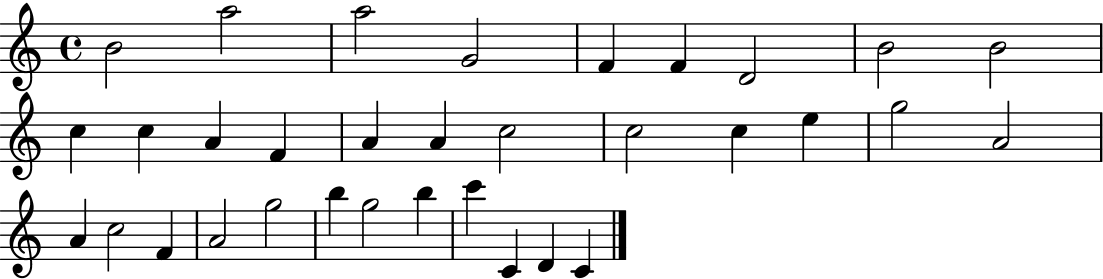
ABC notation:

X:1
T:
M:C
L:1/8
K:C
B4 a4 | a4 G4 | F2 F2 D4 | B4 B4 |
c2 c2 A2 F2 | A2 A2 c4 | c4 c2 e2 | g4 A4 |
A2 c4 F2 | A4 g4 | b2 g4 b2 | c'2 C2 D2 C2 |]